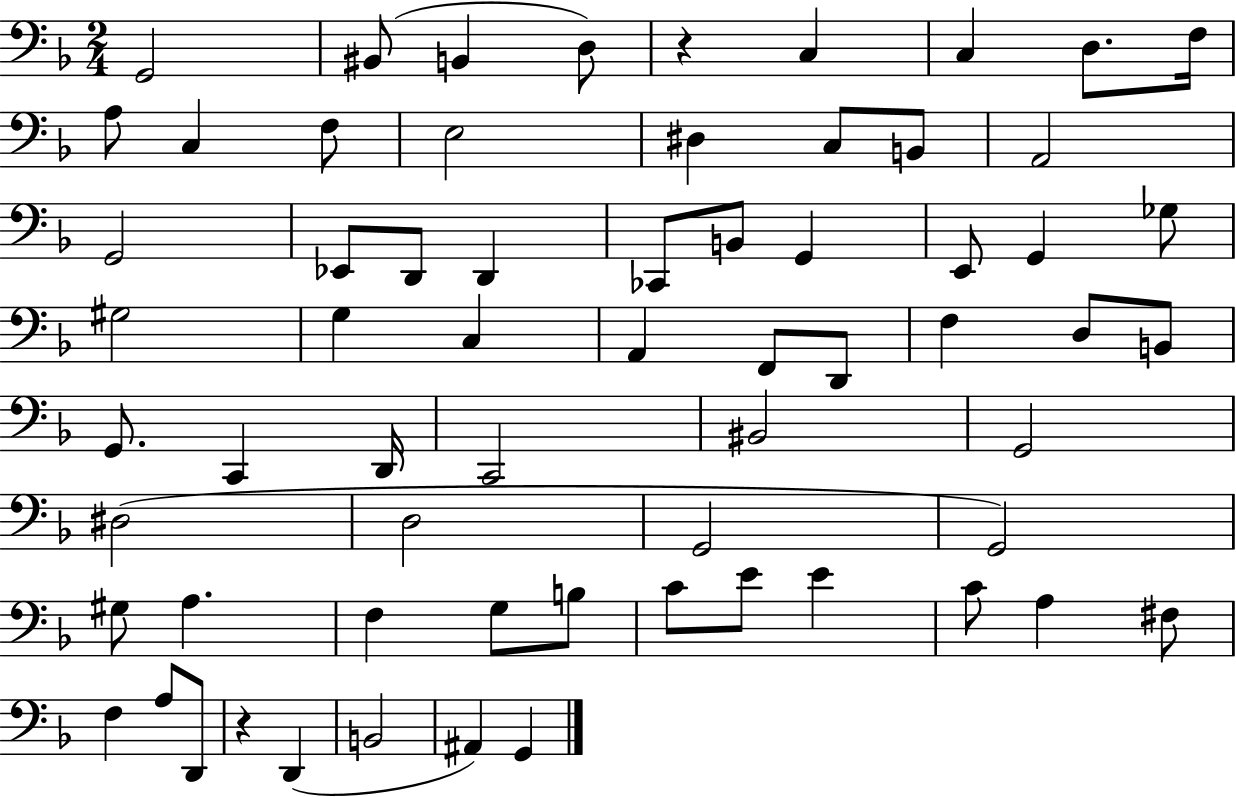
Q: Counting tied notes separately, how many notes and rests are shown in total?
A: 65